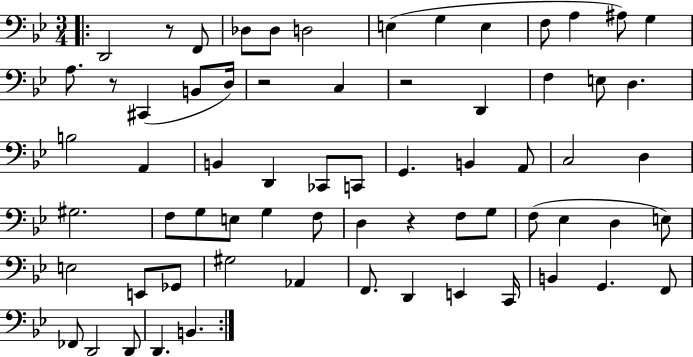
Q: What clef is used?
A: bass